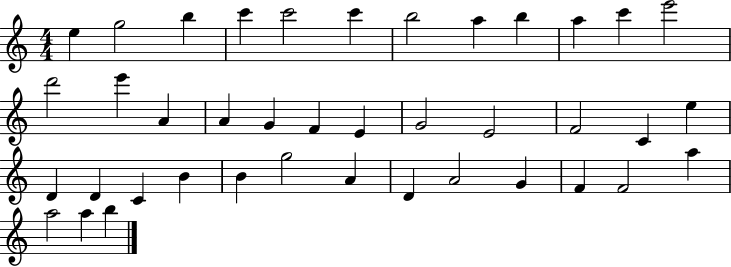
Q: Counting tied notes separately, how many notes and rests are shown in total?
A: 40